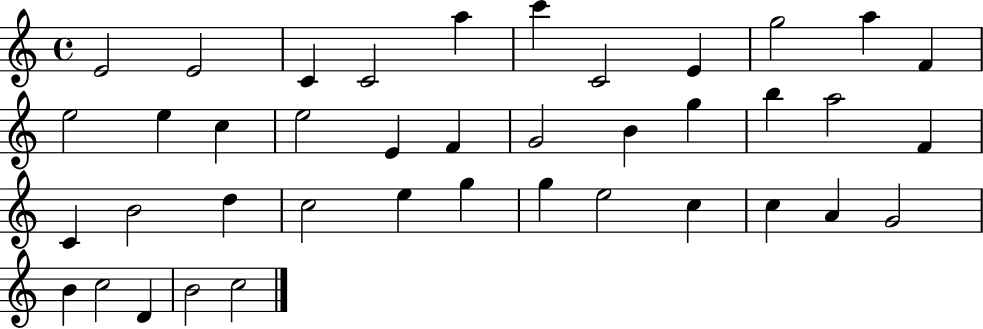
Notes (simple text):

E4/h E4/h C4/q C4/h A5/q C6/q C4/h E4/q G5/h A5/q F4/q E5/h E5/q C5/q E5/h E4/q F4/q G4/h B4/q G5/q B5/q A5/h F4/q C4/q B4/h D5/q C5/h E5/q G5/q G5/q E5/h C5/q C5/q A4/q G4/h B4/q C5/h D4/q B4/h C5/h